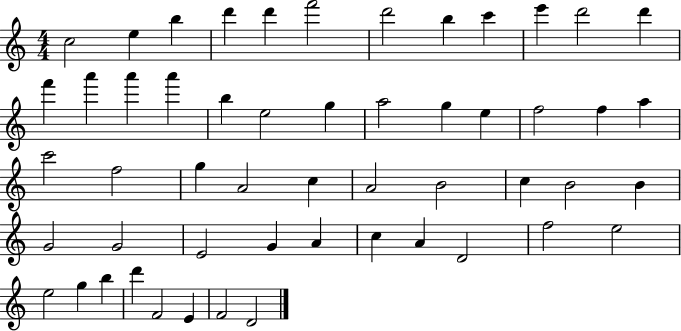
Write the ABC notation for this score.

X:1
T:
M:4/4
L:1/8
K:C
c4 e2 b2 | d'2 d'2 f'4 | d'4 b2 c'2 | e'2 d'4 d'2 |
f'2 a'2 a'2 a'2 | b2 e4 g2 | a4 g2 e2 | f4 f2 a2 |
c'4 f4 | g2 A4 c2 | A4 B4 | c2 B4 B2 |
G4 G4 | E4 G2 A2 | c2 A2 D4 | f4 e4 |
e4 g2 b2 | d'2 F4 E2 | F4 D4 |]